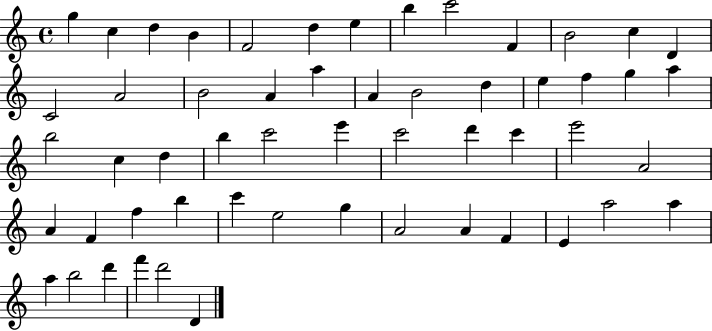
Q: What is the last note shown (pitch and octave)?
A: D4